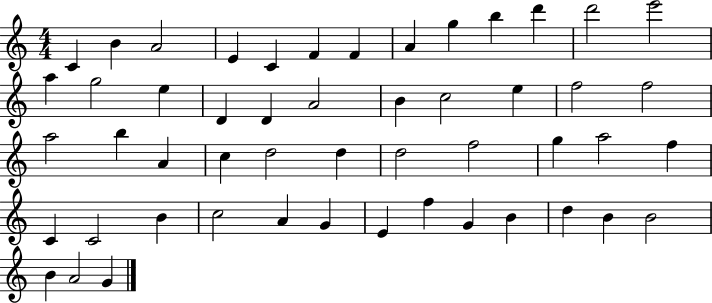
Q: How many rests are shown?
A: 0